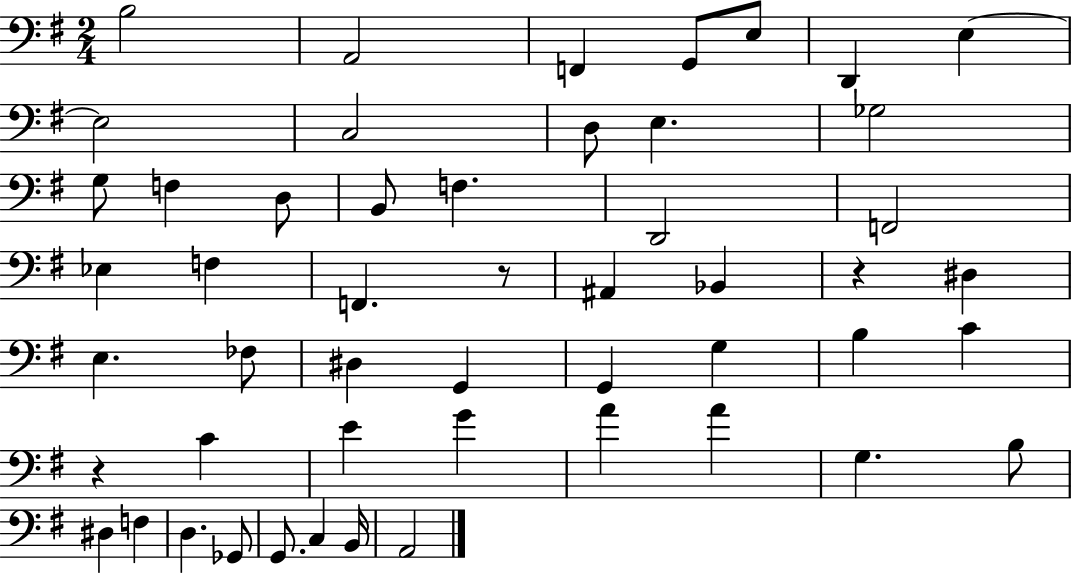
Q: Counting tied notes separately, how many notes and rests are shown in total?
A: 51